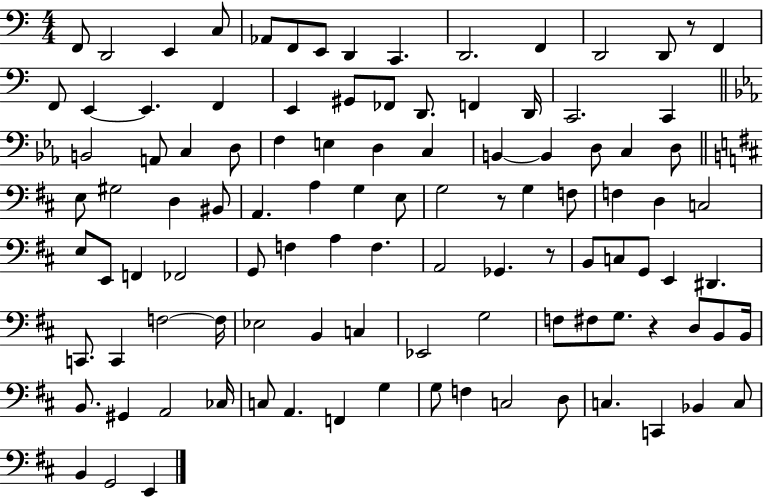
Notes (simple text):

F2/e D2/h E2/q C3/e Ab2/e F2/e E2/e D2/q C2/q. D2/h. F2/q D2/h D2/e R/e F2/q F2/e E2/q E2/q. F2/q E2/q G#2/e Fb2/e D2/e. F2/q D2/s C2/h. C2/q B2/h A2/e C3/q D3/e F3/q E3/q D3/q C3/q B2/q B2/q D3/e C3/q D3/e E3/e G#3/h D3/q B#2/e A2/q. A3/q G3/q E3/e G3/h R/e G3/q F3/e F3/q D3/q C3/h E3/e E2/e F2/q Fb2/h G2/e F3/q A3/q F3/q. A2/h Gb2/q. R/e B2/e C3/e G2/e E2/q D#2/q. C2/e. C2/q F3/h F3/s Eb3/h B2/q C3/q Eb2/h G3/h F3/e F#3/e G3/e. R/q D3/e B2/e B2/s B2/e. G#2/q A2/h Cb3/s C3/e A2/q. F2/q G3/q G3/e F3/q C3/h D3/e C3/q. C2/q Bb2/q C3/e B2/q G2/h E2/q